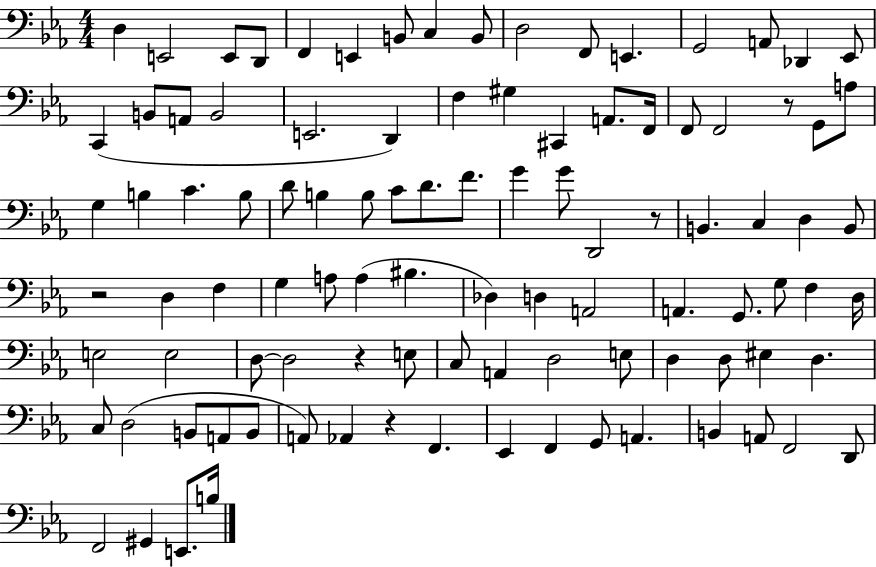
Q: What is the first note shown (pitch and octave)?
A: D3